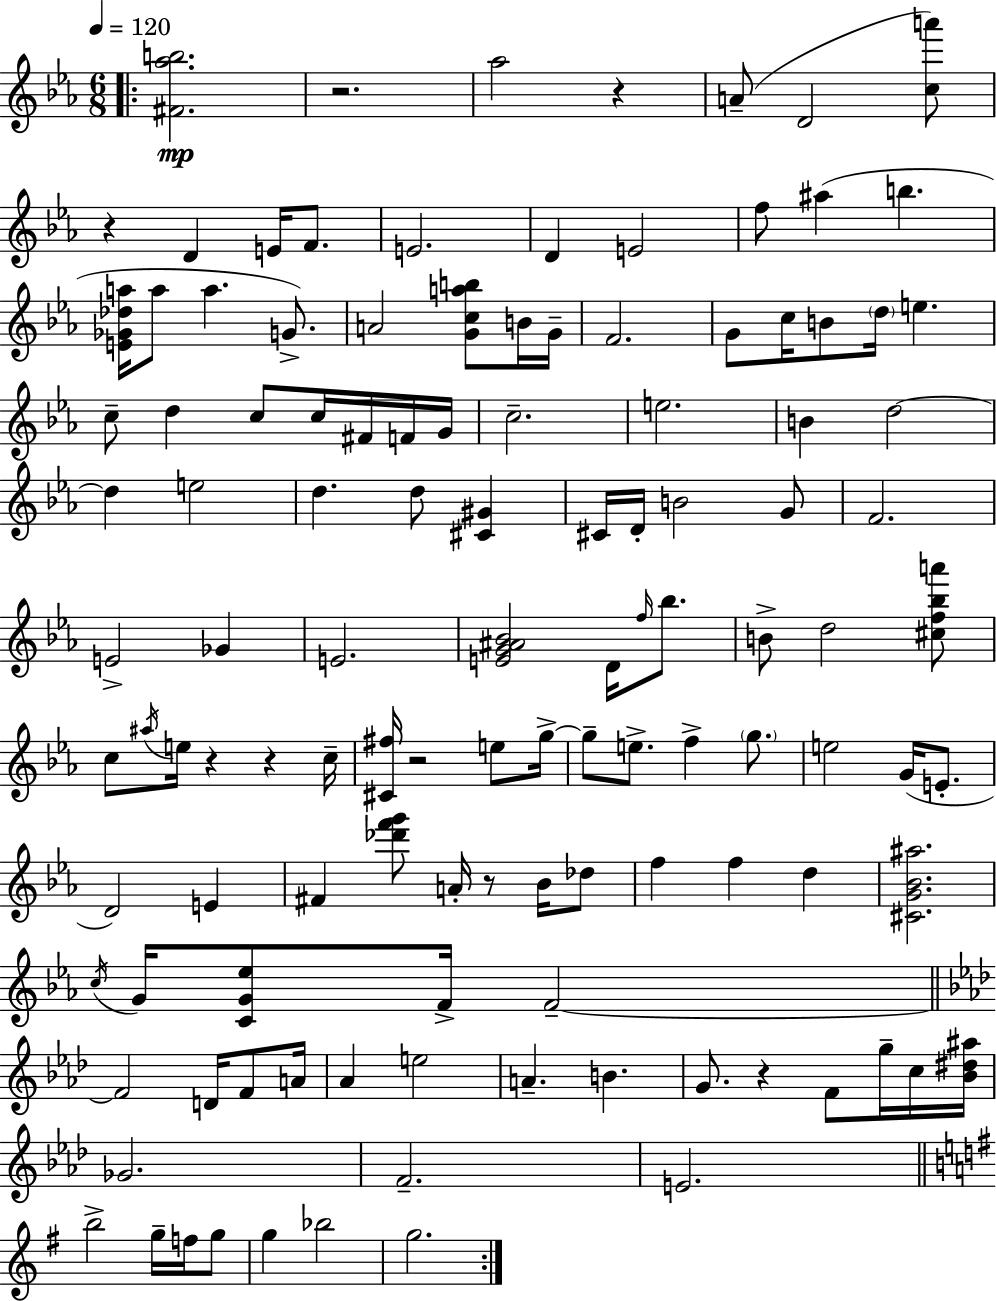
[F#4,Ab5,B5]/h. R/h. Ab5/h R/q A4/e D4/h [C5,A6]/e R/q D4/q E4/s F4/e. E4/h. D4/q E4/h F5/e A#5/q B5/q. [E4,Gb4,Db5,A5]/s A5/e A5/q. G4/e. A4/h [G4,C5,A5,B5]/e B4/s G4/s F4/h. G4/e C5/s B4/e D5/s E5/q. C5/e D5/q C5/e C5/s F#4/s F4/s G4/s C5/h. E5/h. B4/q D5/h D5/q E5/h D5/q. D5/e [C#4,G#4]/q C#4/s D4/s B4/h G4/e F4/h. E4/h Gb4/q E4/h. [E4,G4,A#4,Bb4]/h D4/s {F5/s} Bb5/e. B4/e D5/h [C#5,F5,Bb5,A6]/e C5/e {A#5/s} E5/s R/q R/q C5/s [C#4,F#5]/s R/h E5/e G5/s G5/e E5/e. F5/q G5/e. E5/h G4/s E4/e. D4/h E4/q F#4/q [Db6,F6,G6]/e A4/s R/e Bb4/s Db5/e F5/q F5/q D5/q [C#4,G4,Bb4,A#5]/h. {C5/s} G4/s [C4,G4,Eb5]/e F4/s F4/h F4/h D4/s F4/e A4/s Ab4/q E5/h A4/q. B4/q. G4/e. R/q F4/e G5/s C5/s [Bb4,D#5,A#5]/s Gb4/h. F4/h. E4/h. B5/h G5/s F5/s G5/e G5/q Bb5/h G5/h.